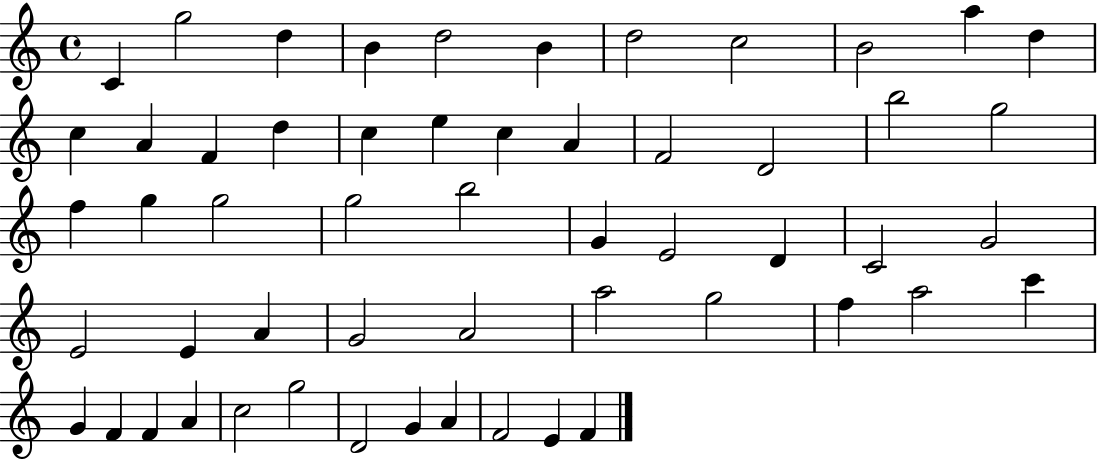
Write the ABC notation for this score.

X:1
T:
M:C
L:1/8
K:C
C2 g4 d2 | B2 d4 B2 | d4 c4 | B4 a2 d2 |
c2 A2 F2 d2 | c2 e2 c2 A2 | F4 D4 | b4 g4 |
f2 g2 g4 | g4 b4 | G2 E4 D2 | C4 G4 |
E4 E2 A2 | G4 A4 | a4 g4 | f2 a4 c'2 |
G2 F2 F2 A2 | c4 g4 | D4 G2 A2 | F4 E2 F2 |]